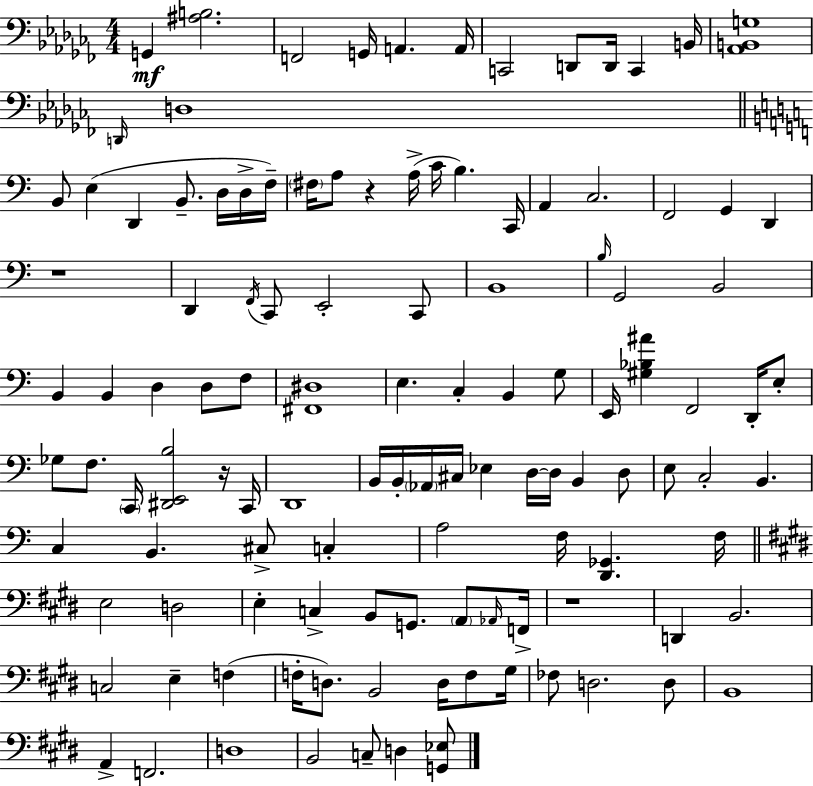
X:1
T:
M:4/4
L:1/8
K:Abm clef=bass
!mf!=G,,2 [^A,=B,]6 | =F,,4 =G,,/2 =A,,3 =A,,/2 | =C,,4 =D,, =D,,/2 =C,,2 =B,,/2 | [A,,=B,,=G,]8 |
{=D,,/2} =D,8 ||
K:C clef=bass
B,, (E,2 D,,2 !tenuto!B,,3/2 D,/2 !accent!D,/2 !tenuto!F,/2) | ^F,/2 A, z2 (!accent!A,/2 C/2 B,3) C,,/2 | A,,2 C,6 | F,,4 G,,2 D,,2 |
z8 | D,,2 {/F,,/2} C,, .E,,4 C,, | B,,8 | {B,/2} G,,4 B,,4 |
B,,2 B,,2 D,2 D, F, | [^F,,^D,]8 | E,3 .C,2 B,,2 G, | E,,/2 [^G,_B,^A]2 F,,4 .D,,/2 .E, |
_G, F,3/2 C,,/2 [^D,,E,,B,]4 z/2 C,,/2 | D,,8 | B,,/2 .B,,/2 _A,,/2 ^C,/2 _E,2 D,/2- D,/2 B,,2 D, | E, .C,4 B,,3 |
C,2 B,,3 !accent!^C, .=C,2 | A,4 F,/2 [D,,_G,,]3 F,/2 ||
K:E clef=bass
E,4 =D,4 | .E,2 !accent!=C,2 B,, =G,,3/2 A,, {_A,,/2} !accent!=F,,/2 | z8 | =D,,2 B,,6 |
=C,4 !tenuto!E,2 (=F,2 | .=F,/2 =D,3/2) B,,4 =D,/2 =F, G,/2 | _F, =D,6 =D, | B,,8 |
!accent!A,,2 =F,,6 | =D,8 | B,,4 !tenuto!=C, =D,2 [=G,,_E,] |]